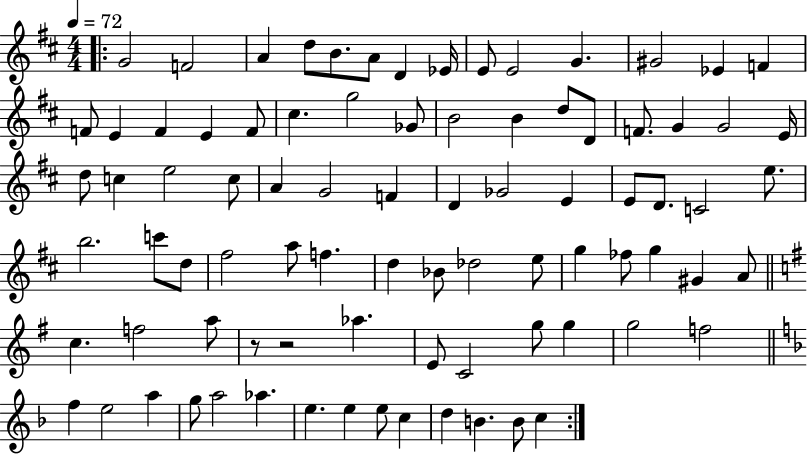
G4/h F4/h A4/q D5/e B4/e. A4/e D4/q Eb4/s E4/e E4/h G4/q. G#4/h Eb4/q F4/q F4/e E4/q F4/q E4/q F4/e C#5/q. G5/h Gb4/e B4/h B4/q D5/e D4/e F4/e. G4/q G4/h E4/s D5/e C5/q E5/h C5/e A4/q G4/h F4/q D4/q Gb4/h E4/q E4/e D4/e. C4/h E5/e. B5/h. C6/e D5/e F#5/h A5/e F5/q. D5/q Bb4/e Db5/h E5/e G5/q Fb5/e G5/q G#4/q A4/e C5/q. F5/h A5/e R/e R/h Ab5/q. E4/e C4/h G5/e G5/q G5/h F5/h F5/q E5/h A5/q G5/e A5/h Ab5/q. E5/q. E5/q E5/e C5/q D5/q B4/q. B4/e C5/q